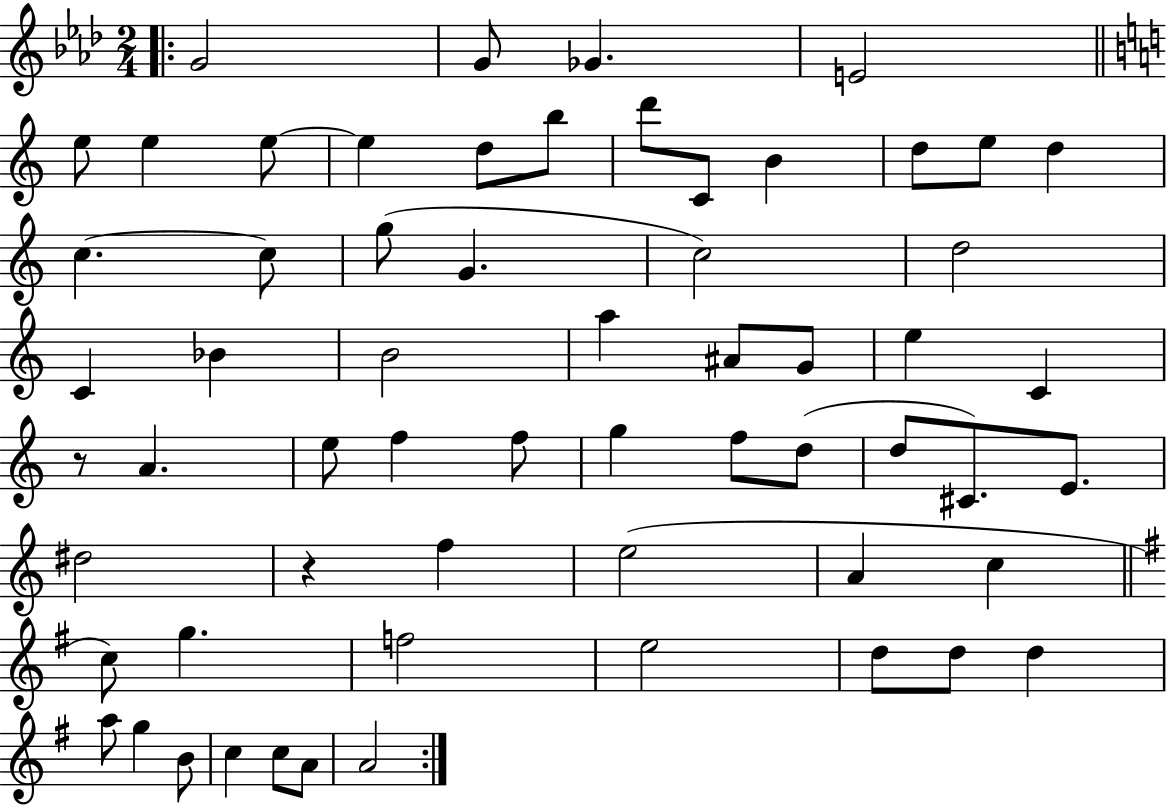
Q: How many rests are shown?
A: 2